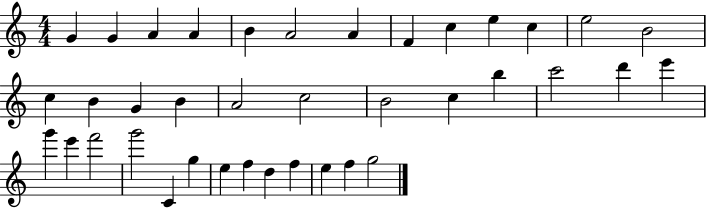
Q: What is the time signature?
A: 4/4